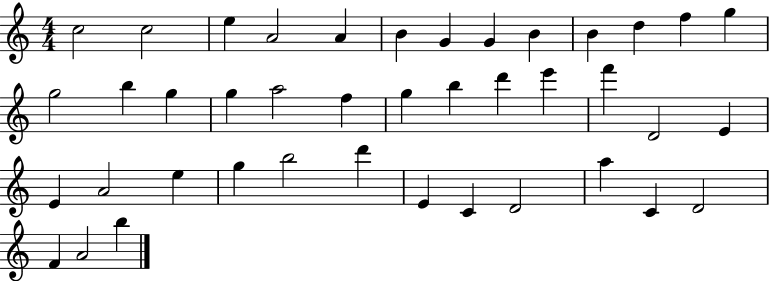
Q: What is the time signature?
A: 4/4